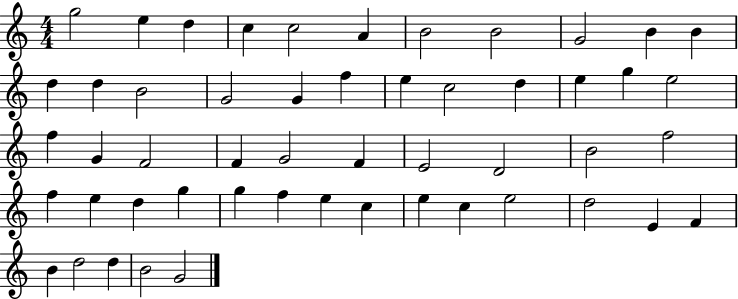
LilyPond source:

{
  \clef treble
  \numericTimeSignature
  \time 4/4
  \key c \major
  g''2 e''4 d''4 | c''4 c''2 a'4 | b'2 b'2 | g'2 b'4 b'4 | \break d''4 d''4 b'2 | g'2 g'4 f''4 | e''4 c''2 d''4 | e''4 g''4 e''2 | \break f''4 g'4 f'2 | f'4 g'2 f'4 | e'2 d'2 | b'2 f''2 | \break f''4 e''4 d''4 g''4 | g''4 f''4 e''4 c''4 | e''4 c''4 e''2 | d''2 e'4 f'4 | \break b'4 d''2 d''4 | b'2 g'2 | \bar "|."
}